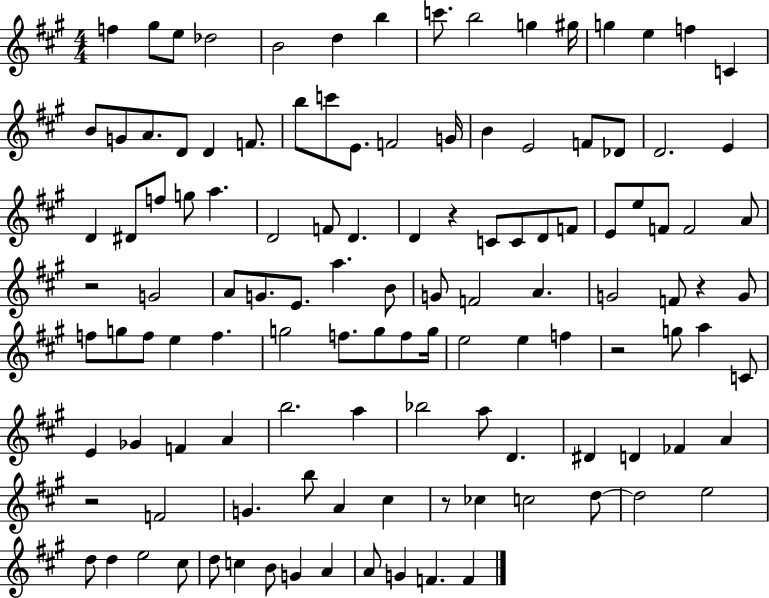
F5/q G#5/e E5/e Db5/h B4/h D5/q B5/q C6/e. B5/h G5/q G#5/s G5/q E5/q F5/q C4/q B4/e G4/e A4/e. D4/e D4/q F4/e. B5/e C6/e E4/e. F4/h G4/s B4/q E4/h F4/e Db4/e D4/h. E4/q D4/q D#4/e F5/e G5/e A5/q. D4/h F4/e D4/q. D4/q R/q C4/e C4/e D4/e F4/e E4/e E5/e F4/e F4/h A4/e R/h G4/h A4/e G4/e. E4/e. A5/q. B4/e G4/e F4/h A4/q. G4/h F4/e R/q G4/e F5/e G5/e F5/e E5/q F5/q. G5/h F5/e. G5/e F5/e G5/s E5/h E5/q F5/q R/h G5/e A5/q C4/e E4/q Gb4/q F4/q A4/q B5/h. A5/q Bb5/h A5/e D4/q. D#4/q D4/q Fb4/q A4/q R/h F4/h G4/q. B5/e A4/q C#5/q R/e Cb5/q C5/h D5/e D5/h E5/h D5/e D5/q E5/h C#5/e D5/e C5/q B4/e G4/q A4/q A4/e G4/q F4/q. F4/q